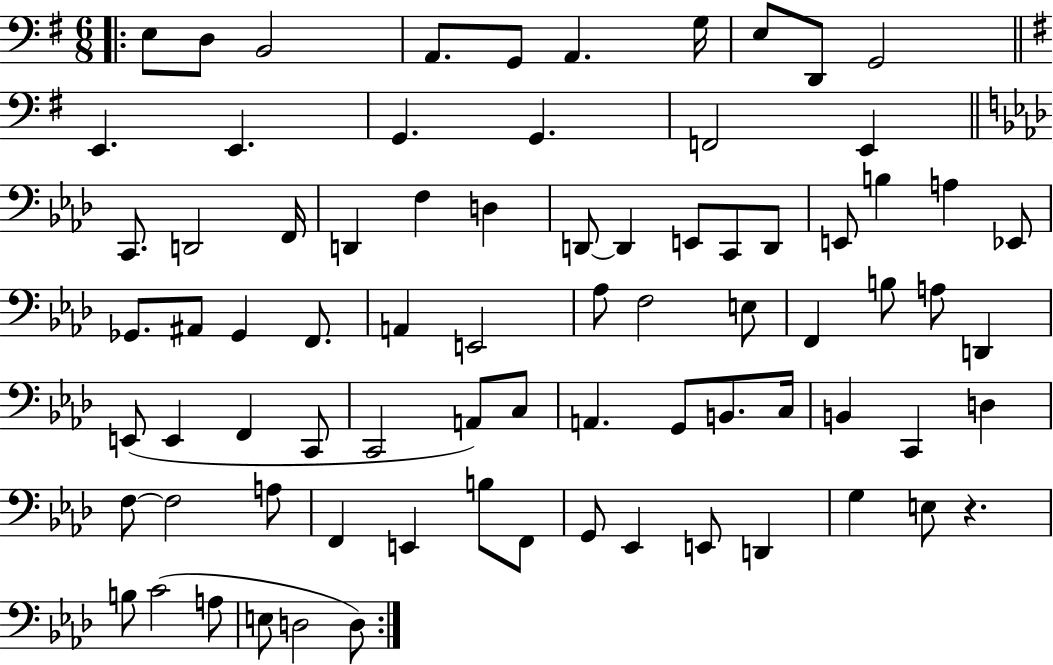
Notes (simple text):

E3/e D3/e B2/h A2/e. G2/e A2/q. G3/s E3/e D2/e G2/h E2/q. E2/q. G2/q. G2/q. F2/h E2/q C2/e. D2/h F2/s D2/q F3/q D3/q D2/e D2/q E2/e C2/e D2/e E2/e B3/q A3/q Eb2/e Gb2/e. A#2/e Gb2/q F2/e. A2/q E2/h Ab3/e F3/h E3/e F2/q B3/e A3/e D2/q E2/e E2/q F2/q C2/e C2/h A2/e C3/e A2/q. G2/e B2/e. C3/s B2/q C2/q D3/q F3/e F3/h A3/e F2/q E2/q B3/e F2/e G2/e Eb2/q E2/e D2/q G3/q E3/e R/q. B3/e C4/h A3/e E3/e D3/h D3/e